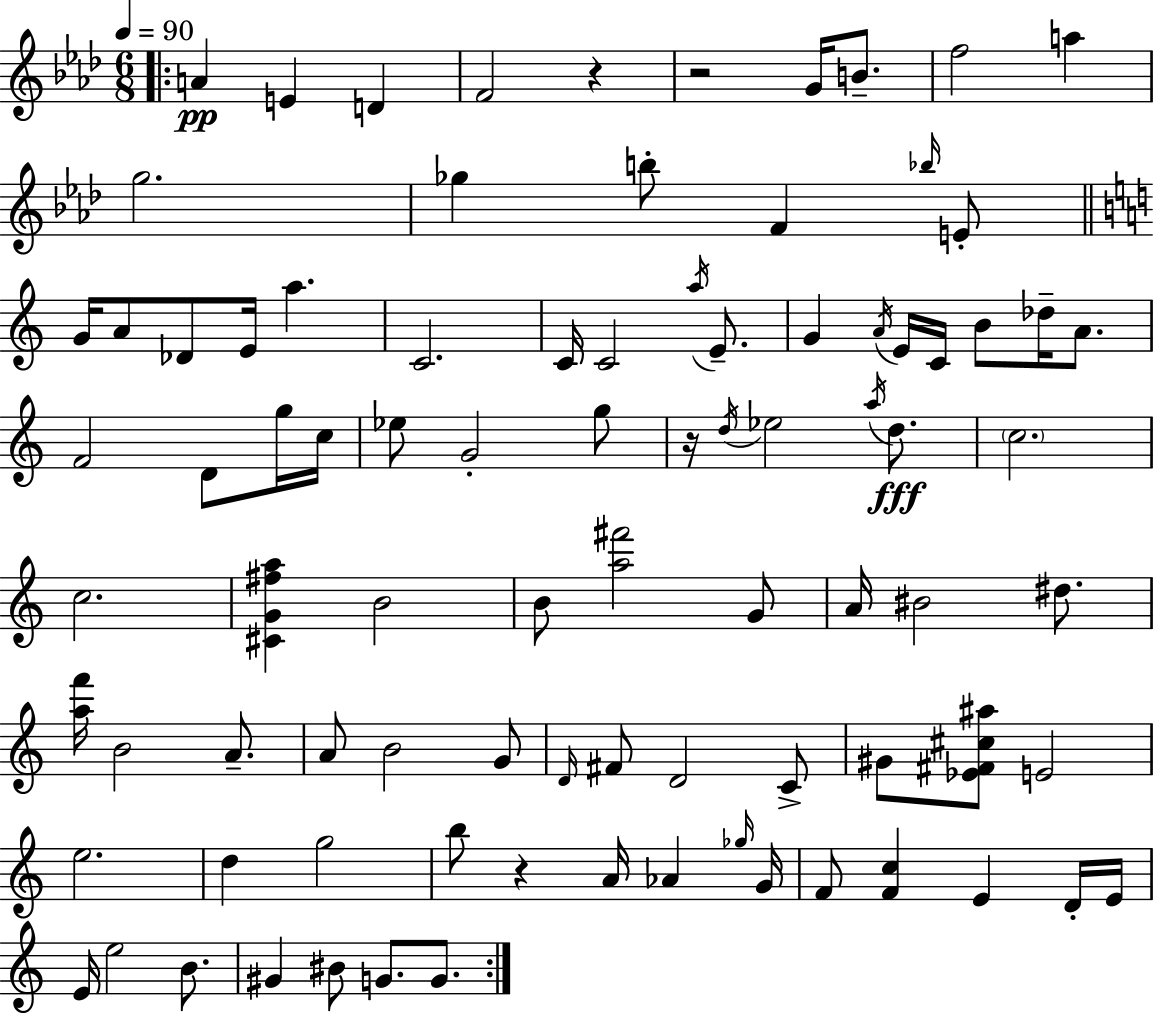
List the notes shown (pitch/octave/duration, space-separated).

A4/q E4/q D4/q F4/h R/q R/h G4/s B4/e. F5/h A5/q G5/h. Gb5/q B5/e F4/q {Bb5/s} E4/e G4/s A4/e Db4/e E4/s A5/q. C4/h. C4/s C4/h {A5/s} E4/e. G4/q {A4/s} E4/s C4/s B4/e Db5/s A4/e. F4/h D4/e G5/s C5/s Eb5/e G4/h G5/e R/s {D5/s} Eb5/h {A5/s} D5/e. C5/h. C5/h. [C#4,G4,F#5,A5]/q B4/h B4/e [A5,F#6]/h G4/e A4/s B#4/h D#5/e. [A5,F6]/s B4/h A4/e. A4/e B4/h G4/e {D4/s} F#4/e D4/h C4/e G#4/e [Eb4,F#4,C#5,A#5]/e E4/h E5/h. D5/q G5/h B5/e R/q A4/s Ab4/q {Gb5/s} G4/s F4/e [F4,C5]/q E4/q D4/s E4/s E4/s E5/h B4/e. G#4/q B#4/e G4/e. G4/e.